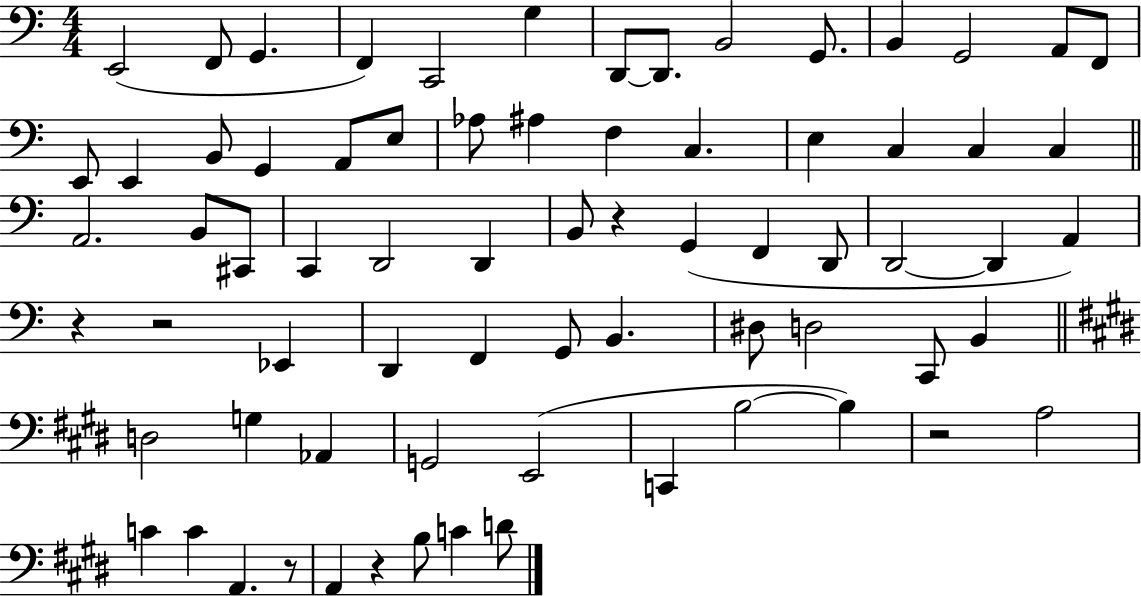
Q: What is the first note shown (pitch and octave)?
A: E2